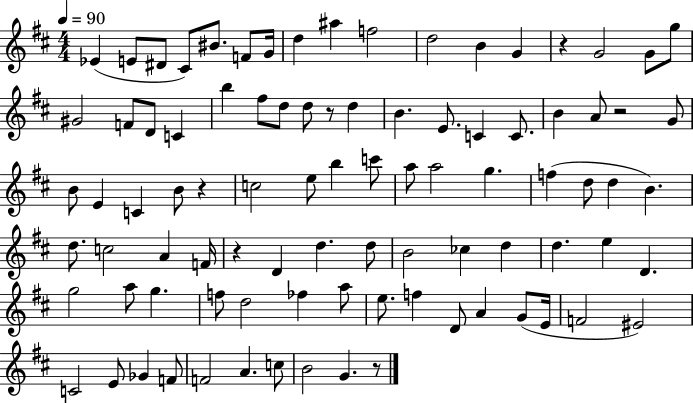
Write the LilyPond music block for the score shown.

{
  \clef treble
  \numericTimeSignature
  \time 4/4
  \key d \major
  \tempo 4 = 90
  ees'4( e'8 dis'8 cis'8) bis'8. f'8 g'16 | d''4 ais''4 f''2 | d''2 b'4 g'4 | r4 g'2 g'8 g''8 | \break gis'2 f'8 d'8 c'4 | b''4 fis''8 d''8 d''8 r8 d''4 | b'4. e'8. c'4 c'8. | b'4 a'8 r2 g'8 | \break b'8 e'4 c'4 b'8 r4 | c''2 e''8 b''4 c'''8 | a''8 a''2 g''4. | f''4( d''8 d''4 b'4.) | \break d''8. c''2 a'4 f'16 | r4 d'4 d''4. d''8 | b'2 ces''4 d''4 | d''4. e''4 d'4. | \break g''2 a''8 g''4. | f''8 d''2 fes''4 a''8 | e''8. f''4 d'8 a'4 g'8( e'16 | f'2 eis'2) | \break c'2 e'8 ges'4 f'8 | f'2 a'4. c''8 | b'2 g'4. r8 | \bar "|."
}